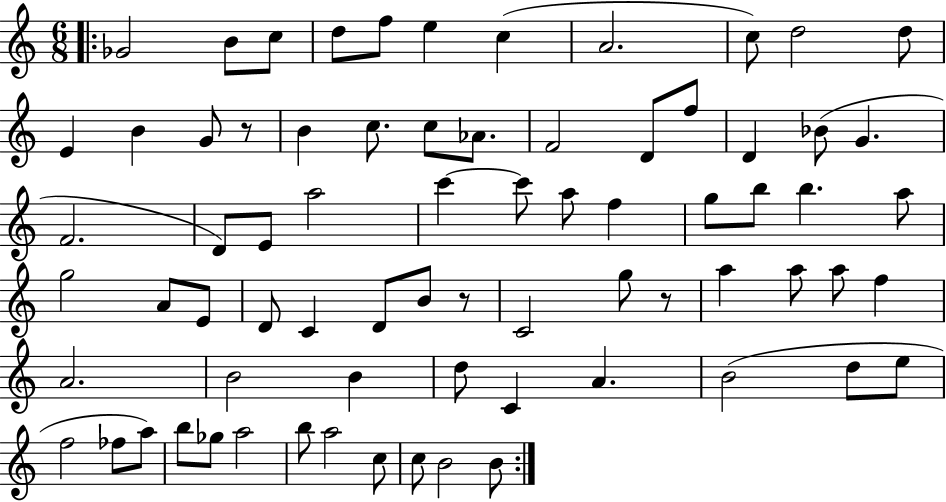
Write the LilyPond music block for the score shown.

{
  \clef treble
  \numericTimeSignature
  \time 6/8
  \key c \major
  \repeat volta 2 { \bar ".|:" ges'2 b'8 c''8 | d''8 f''8 e''4 c''4( | a'2. | c''8) d''2 d''8 | \break e'4 b'4 g'8 r8 | b'4 c''8. c''8 aes'8. | f'2 d'8 f''8 | d'4 bes'8( g'4. | \break f'2. | d'8) e'8 a''2 | c'''4~ c'''8 a''8 f''4 | g''8 b''8 b''4. a''8 | \break g''2 a'8 e'8 | d'8 c'4 d'8 b'8 r8 | c'2 g''8 r8 | a''4 a''8 a''8 f''4 | \break a'2. | b'2 b'4 | d''8 c'4 a'4. | b'2( d''8 e''8 | \break f''2 fes''8 a''8) | b''8 ges''8 a''2 | b''8 a''2 c''8 | c''8 b'2 b'8 | \break }
}